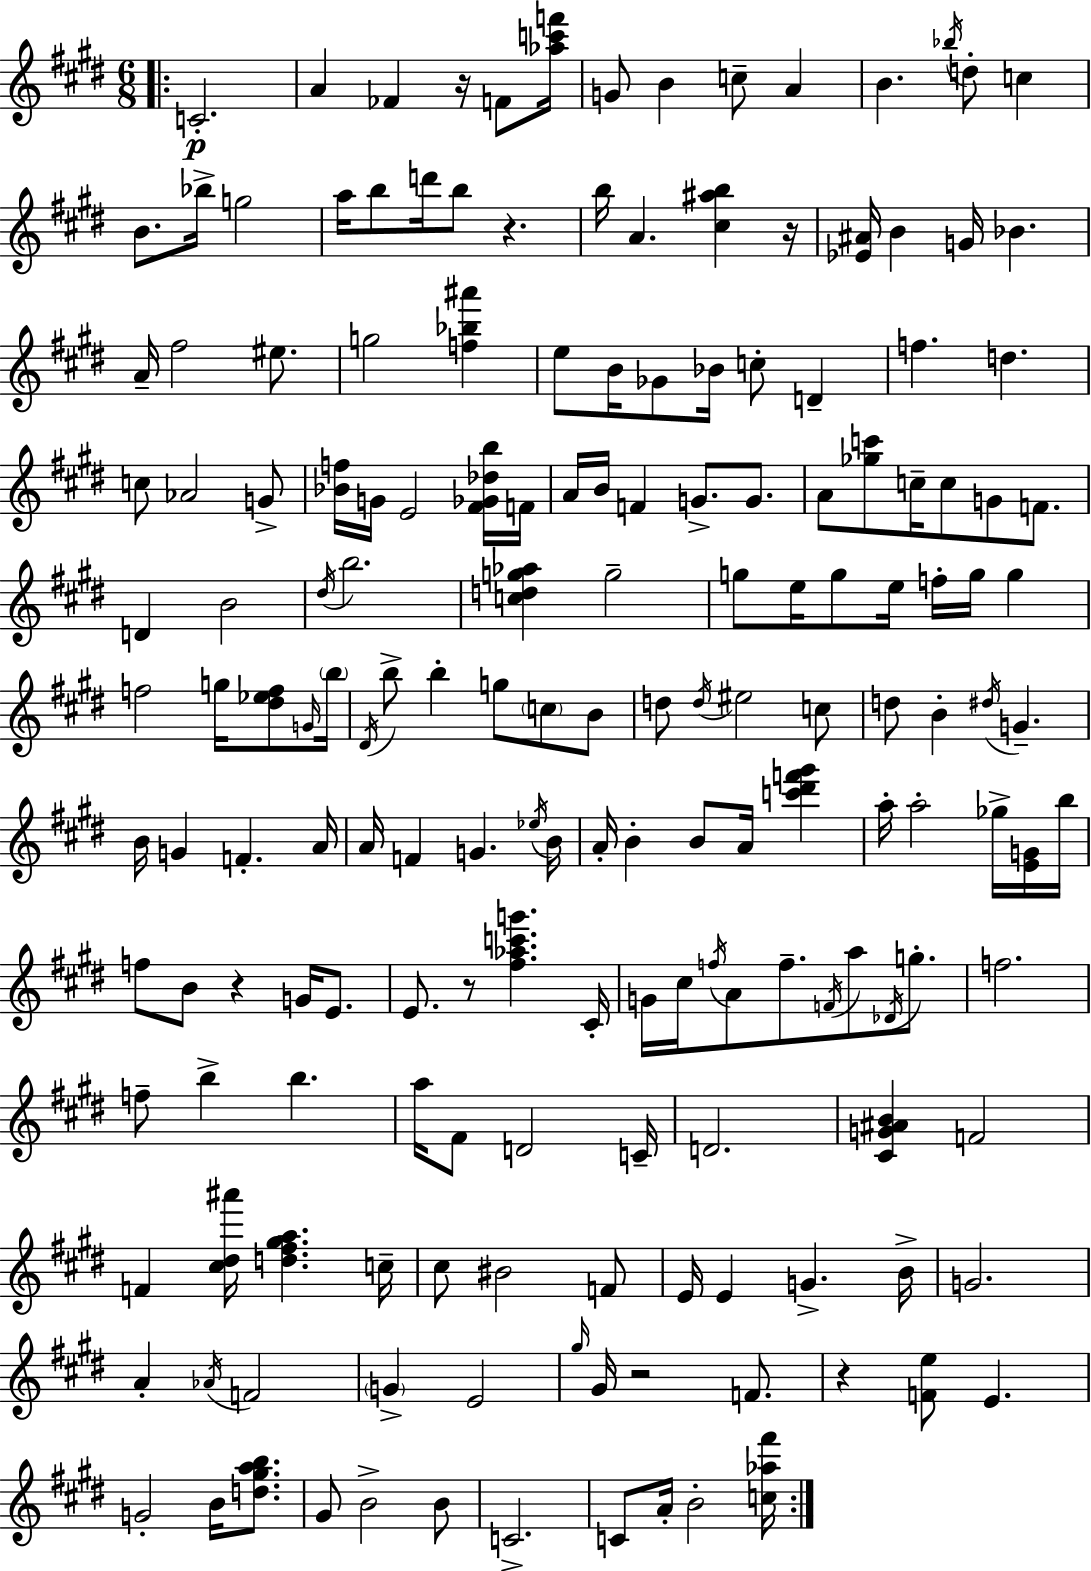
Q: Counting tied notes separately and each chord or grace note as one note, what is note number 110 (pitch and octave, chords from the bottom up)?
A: B5